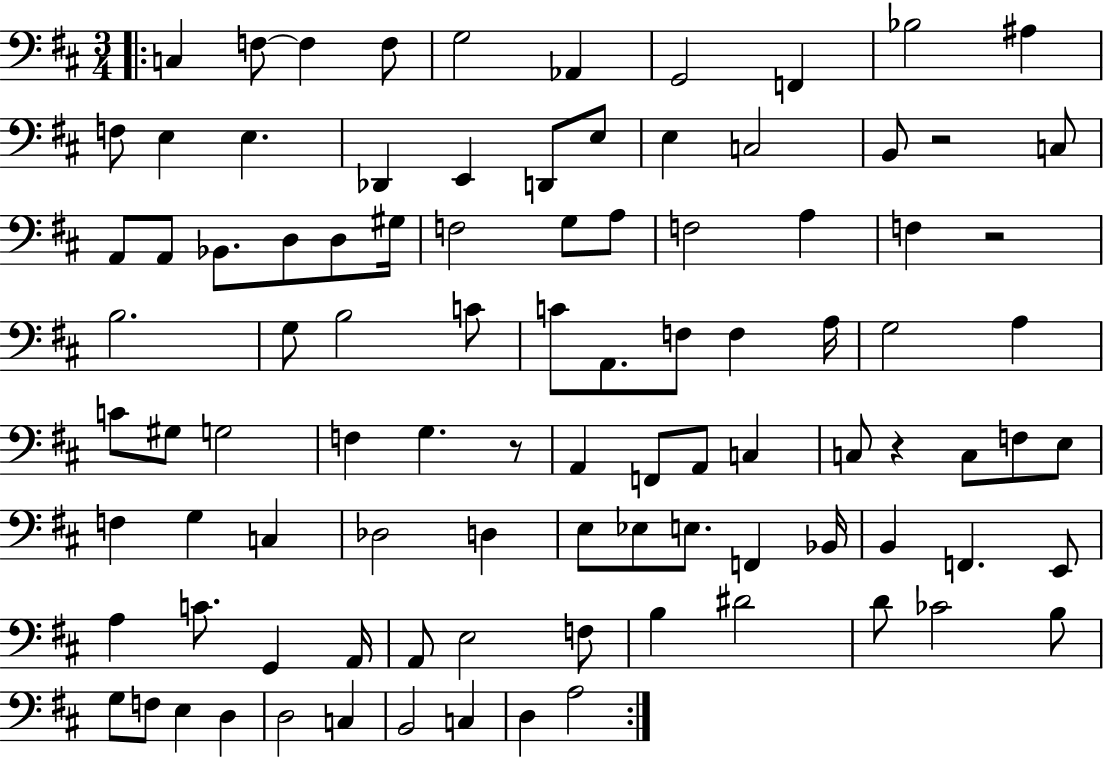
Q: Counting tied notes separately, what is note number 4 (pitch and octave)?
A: F3